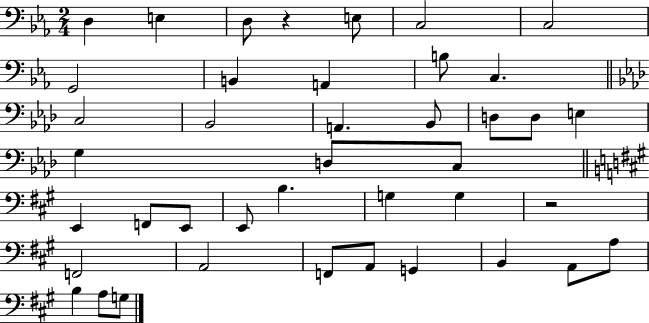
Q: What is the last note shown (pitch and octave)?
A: G3